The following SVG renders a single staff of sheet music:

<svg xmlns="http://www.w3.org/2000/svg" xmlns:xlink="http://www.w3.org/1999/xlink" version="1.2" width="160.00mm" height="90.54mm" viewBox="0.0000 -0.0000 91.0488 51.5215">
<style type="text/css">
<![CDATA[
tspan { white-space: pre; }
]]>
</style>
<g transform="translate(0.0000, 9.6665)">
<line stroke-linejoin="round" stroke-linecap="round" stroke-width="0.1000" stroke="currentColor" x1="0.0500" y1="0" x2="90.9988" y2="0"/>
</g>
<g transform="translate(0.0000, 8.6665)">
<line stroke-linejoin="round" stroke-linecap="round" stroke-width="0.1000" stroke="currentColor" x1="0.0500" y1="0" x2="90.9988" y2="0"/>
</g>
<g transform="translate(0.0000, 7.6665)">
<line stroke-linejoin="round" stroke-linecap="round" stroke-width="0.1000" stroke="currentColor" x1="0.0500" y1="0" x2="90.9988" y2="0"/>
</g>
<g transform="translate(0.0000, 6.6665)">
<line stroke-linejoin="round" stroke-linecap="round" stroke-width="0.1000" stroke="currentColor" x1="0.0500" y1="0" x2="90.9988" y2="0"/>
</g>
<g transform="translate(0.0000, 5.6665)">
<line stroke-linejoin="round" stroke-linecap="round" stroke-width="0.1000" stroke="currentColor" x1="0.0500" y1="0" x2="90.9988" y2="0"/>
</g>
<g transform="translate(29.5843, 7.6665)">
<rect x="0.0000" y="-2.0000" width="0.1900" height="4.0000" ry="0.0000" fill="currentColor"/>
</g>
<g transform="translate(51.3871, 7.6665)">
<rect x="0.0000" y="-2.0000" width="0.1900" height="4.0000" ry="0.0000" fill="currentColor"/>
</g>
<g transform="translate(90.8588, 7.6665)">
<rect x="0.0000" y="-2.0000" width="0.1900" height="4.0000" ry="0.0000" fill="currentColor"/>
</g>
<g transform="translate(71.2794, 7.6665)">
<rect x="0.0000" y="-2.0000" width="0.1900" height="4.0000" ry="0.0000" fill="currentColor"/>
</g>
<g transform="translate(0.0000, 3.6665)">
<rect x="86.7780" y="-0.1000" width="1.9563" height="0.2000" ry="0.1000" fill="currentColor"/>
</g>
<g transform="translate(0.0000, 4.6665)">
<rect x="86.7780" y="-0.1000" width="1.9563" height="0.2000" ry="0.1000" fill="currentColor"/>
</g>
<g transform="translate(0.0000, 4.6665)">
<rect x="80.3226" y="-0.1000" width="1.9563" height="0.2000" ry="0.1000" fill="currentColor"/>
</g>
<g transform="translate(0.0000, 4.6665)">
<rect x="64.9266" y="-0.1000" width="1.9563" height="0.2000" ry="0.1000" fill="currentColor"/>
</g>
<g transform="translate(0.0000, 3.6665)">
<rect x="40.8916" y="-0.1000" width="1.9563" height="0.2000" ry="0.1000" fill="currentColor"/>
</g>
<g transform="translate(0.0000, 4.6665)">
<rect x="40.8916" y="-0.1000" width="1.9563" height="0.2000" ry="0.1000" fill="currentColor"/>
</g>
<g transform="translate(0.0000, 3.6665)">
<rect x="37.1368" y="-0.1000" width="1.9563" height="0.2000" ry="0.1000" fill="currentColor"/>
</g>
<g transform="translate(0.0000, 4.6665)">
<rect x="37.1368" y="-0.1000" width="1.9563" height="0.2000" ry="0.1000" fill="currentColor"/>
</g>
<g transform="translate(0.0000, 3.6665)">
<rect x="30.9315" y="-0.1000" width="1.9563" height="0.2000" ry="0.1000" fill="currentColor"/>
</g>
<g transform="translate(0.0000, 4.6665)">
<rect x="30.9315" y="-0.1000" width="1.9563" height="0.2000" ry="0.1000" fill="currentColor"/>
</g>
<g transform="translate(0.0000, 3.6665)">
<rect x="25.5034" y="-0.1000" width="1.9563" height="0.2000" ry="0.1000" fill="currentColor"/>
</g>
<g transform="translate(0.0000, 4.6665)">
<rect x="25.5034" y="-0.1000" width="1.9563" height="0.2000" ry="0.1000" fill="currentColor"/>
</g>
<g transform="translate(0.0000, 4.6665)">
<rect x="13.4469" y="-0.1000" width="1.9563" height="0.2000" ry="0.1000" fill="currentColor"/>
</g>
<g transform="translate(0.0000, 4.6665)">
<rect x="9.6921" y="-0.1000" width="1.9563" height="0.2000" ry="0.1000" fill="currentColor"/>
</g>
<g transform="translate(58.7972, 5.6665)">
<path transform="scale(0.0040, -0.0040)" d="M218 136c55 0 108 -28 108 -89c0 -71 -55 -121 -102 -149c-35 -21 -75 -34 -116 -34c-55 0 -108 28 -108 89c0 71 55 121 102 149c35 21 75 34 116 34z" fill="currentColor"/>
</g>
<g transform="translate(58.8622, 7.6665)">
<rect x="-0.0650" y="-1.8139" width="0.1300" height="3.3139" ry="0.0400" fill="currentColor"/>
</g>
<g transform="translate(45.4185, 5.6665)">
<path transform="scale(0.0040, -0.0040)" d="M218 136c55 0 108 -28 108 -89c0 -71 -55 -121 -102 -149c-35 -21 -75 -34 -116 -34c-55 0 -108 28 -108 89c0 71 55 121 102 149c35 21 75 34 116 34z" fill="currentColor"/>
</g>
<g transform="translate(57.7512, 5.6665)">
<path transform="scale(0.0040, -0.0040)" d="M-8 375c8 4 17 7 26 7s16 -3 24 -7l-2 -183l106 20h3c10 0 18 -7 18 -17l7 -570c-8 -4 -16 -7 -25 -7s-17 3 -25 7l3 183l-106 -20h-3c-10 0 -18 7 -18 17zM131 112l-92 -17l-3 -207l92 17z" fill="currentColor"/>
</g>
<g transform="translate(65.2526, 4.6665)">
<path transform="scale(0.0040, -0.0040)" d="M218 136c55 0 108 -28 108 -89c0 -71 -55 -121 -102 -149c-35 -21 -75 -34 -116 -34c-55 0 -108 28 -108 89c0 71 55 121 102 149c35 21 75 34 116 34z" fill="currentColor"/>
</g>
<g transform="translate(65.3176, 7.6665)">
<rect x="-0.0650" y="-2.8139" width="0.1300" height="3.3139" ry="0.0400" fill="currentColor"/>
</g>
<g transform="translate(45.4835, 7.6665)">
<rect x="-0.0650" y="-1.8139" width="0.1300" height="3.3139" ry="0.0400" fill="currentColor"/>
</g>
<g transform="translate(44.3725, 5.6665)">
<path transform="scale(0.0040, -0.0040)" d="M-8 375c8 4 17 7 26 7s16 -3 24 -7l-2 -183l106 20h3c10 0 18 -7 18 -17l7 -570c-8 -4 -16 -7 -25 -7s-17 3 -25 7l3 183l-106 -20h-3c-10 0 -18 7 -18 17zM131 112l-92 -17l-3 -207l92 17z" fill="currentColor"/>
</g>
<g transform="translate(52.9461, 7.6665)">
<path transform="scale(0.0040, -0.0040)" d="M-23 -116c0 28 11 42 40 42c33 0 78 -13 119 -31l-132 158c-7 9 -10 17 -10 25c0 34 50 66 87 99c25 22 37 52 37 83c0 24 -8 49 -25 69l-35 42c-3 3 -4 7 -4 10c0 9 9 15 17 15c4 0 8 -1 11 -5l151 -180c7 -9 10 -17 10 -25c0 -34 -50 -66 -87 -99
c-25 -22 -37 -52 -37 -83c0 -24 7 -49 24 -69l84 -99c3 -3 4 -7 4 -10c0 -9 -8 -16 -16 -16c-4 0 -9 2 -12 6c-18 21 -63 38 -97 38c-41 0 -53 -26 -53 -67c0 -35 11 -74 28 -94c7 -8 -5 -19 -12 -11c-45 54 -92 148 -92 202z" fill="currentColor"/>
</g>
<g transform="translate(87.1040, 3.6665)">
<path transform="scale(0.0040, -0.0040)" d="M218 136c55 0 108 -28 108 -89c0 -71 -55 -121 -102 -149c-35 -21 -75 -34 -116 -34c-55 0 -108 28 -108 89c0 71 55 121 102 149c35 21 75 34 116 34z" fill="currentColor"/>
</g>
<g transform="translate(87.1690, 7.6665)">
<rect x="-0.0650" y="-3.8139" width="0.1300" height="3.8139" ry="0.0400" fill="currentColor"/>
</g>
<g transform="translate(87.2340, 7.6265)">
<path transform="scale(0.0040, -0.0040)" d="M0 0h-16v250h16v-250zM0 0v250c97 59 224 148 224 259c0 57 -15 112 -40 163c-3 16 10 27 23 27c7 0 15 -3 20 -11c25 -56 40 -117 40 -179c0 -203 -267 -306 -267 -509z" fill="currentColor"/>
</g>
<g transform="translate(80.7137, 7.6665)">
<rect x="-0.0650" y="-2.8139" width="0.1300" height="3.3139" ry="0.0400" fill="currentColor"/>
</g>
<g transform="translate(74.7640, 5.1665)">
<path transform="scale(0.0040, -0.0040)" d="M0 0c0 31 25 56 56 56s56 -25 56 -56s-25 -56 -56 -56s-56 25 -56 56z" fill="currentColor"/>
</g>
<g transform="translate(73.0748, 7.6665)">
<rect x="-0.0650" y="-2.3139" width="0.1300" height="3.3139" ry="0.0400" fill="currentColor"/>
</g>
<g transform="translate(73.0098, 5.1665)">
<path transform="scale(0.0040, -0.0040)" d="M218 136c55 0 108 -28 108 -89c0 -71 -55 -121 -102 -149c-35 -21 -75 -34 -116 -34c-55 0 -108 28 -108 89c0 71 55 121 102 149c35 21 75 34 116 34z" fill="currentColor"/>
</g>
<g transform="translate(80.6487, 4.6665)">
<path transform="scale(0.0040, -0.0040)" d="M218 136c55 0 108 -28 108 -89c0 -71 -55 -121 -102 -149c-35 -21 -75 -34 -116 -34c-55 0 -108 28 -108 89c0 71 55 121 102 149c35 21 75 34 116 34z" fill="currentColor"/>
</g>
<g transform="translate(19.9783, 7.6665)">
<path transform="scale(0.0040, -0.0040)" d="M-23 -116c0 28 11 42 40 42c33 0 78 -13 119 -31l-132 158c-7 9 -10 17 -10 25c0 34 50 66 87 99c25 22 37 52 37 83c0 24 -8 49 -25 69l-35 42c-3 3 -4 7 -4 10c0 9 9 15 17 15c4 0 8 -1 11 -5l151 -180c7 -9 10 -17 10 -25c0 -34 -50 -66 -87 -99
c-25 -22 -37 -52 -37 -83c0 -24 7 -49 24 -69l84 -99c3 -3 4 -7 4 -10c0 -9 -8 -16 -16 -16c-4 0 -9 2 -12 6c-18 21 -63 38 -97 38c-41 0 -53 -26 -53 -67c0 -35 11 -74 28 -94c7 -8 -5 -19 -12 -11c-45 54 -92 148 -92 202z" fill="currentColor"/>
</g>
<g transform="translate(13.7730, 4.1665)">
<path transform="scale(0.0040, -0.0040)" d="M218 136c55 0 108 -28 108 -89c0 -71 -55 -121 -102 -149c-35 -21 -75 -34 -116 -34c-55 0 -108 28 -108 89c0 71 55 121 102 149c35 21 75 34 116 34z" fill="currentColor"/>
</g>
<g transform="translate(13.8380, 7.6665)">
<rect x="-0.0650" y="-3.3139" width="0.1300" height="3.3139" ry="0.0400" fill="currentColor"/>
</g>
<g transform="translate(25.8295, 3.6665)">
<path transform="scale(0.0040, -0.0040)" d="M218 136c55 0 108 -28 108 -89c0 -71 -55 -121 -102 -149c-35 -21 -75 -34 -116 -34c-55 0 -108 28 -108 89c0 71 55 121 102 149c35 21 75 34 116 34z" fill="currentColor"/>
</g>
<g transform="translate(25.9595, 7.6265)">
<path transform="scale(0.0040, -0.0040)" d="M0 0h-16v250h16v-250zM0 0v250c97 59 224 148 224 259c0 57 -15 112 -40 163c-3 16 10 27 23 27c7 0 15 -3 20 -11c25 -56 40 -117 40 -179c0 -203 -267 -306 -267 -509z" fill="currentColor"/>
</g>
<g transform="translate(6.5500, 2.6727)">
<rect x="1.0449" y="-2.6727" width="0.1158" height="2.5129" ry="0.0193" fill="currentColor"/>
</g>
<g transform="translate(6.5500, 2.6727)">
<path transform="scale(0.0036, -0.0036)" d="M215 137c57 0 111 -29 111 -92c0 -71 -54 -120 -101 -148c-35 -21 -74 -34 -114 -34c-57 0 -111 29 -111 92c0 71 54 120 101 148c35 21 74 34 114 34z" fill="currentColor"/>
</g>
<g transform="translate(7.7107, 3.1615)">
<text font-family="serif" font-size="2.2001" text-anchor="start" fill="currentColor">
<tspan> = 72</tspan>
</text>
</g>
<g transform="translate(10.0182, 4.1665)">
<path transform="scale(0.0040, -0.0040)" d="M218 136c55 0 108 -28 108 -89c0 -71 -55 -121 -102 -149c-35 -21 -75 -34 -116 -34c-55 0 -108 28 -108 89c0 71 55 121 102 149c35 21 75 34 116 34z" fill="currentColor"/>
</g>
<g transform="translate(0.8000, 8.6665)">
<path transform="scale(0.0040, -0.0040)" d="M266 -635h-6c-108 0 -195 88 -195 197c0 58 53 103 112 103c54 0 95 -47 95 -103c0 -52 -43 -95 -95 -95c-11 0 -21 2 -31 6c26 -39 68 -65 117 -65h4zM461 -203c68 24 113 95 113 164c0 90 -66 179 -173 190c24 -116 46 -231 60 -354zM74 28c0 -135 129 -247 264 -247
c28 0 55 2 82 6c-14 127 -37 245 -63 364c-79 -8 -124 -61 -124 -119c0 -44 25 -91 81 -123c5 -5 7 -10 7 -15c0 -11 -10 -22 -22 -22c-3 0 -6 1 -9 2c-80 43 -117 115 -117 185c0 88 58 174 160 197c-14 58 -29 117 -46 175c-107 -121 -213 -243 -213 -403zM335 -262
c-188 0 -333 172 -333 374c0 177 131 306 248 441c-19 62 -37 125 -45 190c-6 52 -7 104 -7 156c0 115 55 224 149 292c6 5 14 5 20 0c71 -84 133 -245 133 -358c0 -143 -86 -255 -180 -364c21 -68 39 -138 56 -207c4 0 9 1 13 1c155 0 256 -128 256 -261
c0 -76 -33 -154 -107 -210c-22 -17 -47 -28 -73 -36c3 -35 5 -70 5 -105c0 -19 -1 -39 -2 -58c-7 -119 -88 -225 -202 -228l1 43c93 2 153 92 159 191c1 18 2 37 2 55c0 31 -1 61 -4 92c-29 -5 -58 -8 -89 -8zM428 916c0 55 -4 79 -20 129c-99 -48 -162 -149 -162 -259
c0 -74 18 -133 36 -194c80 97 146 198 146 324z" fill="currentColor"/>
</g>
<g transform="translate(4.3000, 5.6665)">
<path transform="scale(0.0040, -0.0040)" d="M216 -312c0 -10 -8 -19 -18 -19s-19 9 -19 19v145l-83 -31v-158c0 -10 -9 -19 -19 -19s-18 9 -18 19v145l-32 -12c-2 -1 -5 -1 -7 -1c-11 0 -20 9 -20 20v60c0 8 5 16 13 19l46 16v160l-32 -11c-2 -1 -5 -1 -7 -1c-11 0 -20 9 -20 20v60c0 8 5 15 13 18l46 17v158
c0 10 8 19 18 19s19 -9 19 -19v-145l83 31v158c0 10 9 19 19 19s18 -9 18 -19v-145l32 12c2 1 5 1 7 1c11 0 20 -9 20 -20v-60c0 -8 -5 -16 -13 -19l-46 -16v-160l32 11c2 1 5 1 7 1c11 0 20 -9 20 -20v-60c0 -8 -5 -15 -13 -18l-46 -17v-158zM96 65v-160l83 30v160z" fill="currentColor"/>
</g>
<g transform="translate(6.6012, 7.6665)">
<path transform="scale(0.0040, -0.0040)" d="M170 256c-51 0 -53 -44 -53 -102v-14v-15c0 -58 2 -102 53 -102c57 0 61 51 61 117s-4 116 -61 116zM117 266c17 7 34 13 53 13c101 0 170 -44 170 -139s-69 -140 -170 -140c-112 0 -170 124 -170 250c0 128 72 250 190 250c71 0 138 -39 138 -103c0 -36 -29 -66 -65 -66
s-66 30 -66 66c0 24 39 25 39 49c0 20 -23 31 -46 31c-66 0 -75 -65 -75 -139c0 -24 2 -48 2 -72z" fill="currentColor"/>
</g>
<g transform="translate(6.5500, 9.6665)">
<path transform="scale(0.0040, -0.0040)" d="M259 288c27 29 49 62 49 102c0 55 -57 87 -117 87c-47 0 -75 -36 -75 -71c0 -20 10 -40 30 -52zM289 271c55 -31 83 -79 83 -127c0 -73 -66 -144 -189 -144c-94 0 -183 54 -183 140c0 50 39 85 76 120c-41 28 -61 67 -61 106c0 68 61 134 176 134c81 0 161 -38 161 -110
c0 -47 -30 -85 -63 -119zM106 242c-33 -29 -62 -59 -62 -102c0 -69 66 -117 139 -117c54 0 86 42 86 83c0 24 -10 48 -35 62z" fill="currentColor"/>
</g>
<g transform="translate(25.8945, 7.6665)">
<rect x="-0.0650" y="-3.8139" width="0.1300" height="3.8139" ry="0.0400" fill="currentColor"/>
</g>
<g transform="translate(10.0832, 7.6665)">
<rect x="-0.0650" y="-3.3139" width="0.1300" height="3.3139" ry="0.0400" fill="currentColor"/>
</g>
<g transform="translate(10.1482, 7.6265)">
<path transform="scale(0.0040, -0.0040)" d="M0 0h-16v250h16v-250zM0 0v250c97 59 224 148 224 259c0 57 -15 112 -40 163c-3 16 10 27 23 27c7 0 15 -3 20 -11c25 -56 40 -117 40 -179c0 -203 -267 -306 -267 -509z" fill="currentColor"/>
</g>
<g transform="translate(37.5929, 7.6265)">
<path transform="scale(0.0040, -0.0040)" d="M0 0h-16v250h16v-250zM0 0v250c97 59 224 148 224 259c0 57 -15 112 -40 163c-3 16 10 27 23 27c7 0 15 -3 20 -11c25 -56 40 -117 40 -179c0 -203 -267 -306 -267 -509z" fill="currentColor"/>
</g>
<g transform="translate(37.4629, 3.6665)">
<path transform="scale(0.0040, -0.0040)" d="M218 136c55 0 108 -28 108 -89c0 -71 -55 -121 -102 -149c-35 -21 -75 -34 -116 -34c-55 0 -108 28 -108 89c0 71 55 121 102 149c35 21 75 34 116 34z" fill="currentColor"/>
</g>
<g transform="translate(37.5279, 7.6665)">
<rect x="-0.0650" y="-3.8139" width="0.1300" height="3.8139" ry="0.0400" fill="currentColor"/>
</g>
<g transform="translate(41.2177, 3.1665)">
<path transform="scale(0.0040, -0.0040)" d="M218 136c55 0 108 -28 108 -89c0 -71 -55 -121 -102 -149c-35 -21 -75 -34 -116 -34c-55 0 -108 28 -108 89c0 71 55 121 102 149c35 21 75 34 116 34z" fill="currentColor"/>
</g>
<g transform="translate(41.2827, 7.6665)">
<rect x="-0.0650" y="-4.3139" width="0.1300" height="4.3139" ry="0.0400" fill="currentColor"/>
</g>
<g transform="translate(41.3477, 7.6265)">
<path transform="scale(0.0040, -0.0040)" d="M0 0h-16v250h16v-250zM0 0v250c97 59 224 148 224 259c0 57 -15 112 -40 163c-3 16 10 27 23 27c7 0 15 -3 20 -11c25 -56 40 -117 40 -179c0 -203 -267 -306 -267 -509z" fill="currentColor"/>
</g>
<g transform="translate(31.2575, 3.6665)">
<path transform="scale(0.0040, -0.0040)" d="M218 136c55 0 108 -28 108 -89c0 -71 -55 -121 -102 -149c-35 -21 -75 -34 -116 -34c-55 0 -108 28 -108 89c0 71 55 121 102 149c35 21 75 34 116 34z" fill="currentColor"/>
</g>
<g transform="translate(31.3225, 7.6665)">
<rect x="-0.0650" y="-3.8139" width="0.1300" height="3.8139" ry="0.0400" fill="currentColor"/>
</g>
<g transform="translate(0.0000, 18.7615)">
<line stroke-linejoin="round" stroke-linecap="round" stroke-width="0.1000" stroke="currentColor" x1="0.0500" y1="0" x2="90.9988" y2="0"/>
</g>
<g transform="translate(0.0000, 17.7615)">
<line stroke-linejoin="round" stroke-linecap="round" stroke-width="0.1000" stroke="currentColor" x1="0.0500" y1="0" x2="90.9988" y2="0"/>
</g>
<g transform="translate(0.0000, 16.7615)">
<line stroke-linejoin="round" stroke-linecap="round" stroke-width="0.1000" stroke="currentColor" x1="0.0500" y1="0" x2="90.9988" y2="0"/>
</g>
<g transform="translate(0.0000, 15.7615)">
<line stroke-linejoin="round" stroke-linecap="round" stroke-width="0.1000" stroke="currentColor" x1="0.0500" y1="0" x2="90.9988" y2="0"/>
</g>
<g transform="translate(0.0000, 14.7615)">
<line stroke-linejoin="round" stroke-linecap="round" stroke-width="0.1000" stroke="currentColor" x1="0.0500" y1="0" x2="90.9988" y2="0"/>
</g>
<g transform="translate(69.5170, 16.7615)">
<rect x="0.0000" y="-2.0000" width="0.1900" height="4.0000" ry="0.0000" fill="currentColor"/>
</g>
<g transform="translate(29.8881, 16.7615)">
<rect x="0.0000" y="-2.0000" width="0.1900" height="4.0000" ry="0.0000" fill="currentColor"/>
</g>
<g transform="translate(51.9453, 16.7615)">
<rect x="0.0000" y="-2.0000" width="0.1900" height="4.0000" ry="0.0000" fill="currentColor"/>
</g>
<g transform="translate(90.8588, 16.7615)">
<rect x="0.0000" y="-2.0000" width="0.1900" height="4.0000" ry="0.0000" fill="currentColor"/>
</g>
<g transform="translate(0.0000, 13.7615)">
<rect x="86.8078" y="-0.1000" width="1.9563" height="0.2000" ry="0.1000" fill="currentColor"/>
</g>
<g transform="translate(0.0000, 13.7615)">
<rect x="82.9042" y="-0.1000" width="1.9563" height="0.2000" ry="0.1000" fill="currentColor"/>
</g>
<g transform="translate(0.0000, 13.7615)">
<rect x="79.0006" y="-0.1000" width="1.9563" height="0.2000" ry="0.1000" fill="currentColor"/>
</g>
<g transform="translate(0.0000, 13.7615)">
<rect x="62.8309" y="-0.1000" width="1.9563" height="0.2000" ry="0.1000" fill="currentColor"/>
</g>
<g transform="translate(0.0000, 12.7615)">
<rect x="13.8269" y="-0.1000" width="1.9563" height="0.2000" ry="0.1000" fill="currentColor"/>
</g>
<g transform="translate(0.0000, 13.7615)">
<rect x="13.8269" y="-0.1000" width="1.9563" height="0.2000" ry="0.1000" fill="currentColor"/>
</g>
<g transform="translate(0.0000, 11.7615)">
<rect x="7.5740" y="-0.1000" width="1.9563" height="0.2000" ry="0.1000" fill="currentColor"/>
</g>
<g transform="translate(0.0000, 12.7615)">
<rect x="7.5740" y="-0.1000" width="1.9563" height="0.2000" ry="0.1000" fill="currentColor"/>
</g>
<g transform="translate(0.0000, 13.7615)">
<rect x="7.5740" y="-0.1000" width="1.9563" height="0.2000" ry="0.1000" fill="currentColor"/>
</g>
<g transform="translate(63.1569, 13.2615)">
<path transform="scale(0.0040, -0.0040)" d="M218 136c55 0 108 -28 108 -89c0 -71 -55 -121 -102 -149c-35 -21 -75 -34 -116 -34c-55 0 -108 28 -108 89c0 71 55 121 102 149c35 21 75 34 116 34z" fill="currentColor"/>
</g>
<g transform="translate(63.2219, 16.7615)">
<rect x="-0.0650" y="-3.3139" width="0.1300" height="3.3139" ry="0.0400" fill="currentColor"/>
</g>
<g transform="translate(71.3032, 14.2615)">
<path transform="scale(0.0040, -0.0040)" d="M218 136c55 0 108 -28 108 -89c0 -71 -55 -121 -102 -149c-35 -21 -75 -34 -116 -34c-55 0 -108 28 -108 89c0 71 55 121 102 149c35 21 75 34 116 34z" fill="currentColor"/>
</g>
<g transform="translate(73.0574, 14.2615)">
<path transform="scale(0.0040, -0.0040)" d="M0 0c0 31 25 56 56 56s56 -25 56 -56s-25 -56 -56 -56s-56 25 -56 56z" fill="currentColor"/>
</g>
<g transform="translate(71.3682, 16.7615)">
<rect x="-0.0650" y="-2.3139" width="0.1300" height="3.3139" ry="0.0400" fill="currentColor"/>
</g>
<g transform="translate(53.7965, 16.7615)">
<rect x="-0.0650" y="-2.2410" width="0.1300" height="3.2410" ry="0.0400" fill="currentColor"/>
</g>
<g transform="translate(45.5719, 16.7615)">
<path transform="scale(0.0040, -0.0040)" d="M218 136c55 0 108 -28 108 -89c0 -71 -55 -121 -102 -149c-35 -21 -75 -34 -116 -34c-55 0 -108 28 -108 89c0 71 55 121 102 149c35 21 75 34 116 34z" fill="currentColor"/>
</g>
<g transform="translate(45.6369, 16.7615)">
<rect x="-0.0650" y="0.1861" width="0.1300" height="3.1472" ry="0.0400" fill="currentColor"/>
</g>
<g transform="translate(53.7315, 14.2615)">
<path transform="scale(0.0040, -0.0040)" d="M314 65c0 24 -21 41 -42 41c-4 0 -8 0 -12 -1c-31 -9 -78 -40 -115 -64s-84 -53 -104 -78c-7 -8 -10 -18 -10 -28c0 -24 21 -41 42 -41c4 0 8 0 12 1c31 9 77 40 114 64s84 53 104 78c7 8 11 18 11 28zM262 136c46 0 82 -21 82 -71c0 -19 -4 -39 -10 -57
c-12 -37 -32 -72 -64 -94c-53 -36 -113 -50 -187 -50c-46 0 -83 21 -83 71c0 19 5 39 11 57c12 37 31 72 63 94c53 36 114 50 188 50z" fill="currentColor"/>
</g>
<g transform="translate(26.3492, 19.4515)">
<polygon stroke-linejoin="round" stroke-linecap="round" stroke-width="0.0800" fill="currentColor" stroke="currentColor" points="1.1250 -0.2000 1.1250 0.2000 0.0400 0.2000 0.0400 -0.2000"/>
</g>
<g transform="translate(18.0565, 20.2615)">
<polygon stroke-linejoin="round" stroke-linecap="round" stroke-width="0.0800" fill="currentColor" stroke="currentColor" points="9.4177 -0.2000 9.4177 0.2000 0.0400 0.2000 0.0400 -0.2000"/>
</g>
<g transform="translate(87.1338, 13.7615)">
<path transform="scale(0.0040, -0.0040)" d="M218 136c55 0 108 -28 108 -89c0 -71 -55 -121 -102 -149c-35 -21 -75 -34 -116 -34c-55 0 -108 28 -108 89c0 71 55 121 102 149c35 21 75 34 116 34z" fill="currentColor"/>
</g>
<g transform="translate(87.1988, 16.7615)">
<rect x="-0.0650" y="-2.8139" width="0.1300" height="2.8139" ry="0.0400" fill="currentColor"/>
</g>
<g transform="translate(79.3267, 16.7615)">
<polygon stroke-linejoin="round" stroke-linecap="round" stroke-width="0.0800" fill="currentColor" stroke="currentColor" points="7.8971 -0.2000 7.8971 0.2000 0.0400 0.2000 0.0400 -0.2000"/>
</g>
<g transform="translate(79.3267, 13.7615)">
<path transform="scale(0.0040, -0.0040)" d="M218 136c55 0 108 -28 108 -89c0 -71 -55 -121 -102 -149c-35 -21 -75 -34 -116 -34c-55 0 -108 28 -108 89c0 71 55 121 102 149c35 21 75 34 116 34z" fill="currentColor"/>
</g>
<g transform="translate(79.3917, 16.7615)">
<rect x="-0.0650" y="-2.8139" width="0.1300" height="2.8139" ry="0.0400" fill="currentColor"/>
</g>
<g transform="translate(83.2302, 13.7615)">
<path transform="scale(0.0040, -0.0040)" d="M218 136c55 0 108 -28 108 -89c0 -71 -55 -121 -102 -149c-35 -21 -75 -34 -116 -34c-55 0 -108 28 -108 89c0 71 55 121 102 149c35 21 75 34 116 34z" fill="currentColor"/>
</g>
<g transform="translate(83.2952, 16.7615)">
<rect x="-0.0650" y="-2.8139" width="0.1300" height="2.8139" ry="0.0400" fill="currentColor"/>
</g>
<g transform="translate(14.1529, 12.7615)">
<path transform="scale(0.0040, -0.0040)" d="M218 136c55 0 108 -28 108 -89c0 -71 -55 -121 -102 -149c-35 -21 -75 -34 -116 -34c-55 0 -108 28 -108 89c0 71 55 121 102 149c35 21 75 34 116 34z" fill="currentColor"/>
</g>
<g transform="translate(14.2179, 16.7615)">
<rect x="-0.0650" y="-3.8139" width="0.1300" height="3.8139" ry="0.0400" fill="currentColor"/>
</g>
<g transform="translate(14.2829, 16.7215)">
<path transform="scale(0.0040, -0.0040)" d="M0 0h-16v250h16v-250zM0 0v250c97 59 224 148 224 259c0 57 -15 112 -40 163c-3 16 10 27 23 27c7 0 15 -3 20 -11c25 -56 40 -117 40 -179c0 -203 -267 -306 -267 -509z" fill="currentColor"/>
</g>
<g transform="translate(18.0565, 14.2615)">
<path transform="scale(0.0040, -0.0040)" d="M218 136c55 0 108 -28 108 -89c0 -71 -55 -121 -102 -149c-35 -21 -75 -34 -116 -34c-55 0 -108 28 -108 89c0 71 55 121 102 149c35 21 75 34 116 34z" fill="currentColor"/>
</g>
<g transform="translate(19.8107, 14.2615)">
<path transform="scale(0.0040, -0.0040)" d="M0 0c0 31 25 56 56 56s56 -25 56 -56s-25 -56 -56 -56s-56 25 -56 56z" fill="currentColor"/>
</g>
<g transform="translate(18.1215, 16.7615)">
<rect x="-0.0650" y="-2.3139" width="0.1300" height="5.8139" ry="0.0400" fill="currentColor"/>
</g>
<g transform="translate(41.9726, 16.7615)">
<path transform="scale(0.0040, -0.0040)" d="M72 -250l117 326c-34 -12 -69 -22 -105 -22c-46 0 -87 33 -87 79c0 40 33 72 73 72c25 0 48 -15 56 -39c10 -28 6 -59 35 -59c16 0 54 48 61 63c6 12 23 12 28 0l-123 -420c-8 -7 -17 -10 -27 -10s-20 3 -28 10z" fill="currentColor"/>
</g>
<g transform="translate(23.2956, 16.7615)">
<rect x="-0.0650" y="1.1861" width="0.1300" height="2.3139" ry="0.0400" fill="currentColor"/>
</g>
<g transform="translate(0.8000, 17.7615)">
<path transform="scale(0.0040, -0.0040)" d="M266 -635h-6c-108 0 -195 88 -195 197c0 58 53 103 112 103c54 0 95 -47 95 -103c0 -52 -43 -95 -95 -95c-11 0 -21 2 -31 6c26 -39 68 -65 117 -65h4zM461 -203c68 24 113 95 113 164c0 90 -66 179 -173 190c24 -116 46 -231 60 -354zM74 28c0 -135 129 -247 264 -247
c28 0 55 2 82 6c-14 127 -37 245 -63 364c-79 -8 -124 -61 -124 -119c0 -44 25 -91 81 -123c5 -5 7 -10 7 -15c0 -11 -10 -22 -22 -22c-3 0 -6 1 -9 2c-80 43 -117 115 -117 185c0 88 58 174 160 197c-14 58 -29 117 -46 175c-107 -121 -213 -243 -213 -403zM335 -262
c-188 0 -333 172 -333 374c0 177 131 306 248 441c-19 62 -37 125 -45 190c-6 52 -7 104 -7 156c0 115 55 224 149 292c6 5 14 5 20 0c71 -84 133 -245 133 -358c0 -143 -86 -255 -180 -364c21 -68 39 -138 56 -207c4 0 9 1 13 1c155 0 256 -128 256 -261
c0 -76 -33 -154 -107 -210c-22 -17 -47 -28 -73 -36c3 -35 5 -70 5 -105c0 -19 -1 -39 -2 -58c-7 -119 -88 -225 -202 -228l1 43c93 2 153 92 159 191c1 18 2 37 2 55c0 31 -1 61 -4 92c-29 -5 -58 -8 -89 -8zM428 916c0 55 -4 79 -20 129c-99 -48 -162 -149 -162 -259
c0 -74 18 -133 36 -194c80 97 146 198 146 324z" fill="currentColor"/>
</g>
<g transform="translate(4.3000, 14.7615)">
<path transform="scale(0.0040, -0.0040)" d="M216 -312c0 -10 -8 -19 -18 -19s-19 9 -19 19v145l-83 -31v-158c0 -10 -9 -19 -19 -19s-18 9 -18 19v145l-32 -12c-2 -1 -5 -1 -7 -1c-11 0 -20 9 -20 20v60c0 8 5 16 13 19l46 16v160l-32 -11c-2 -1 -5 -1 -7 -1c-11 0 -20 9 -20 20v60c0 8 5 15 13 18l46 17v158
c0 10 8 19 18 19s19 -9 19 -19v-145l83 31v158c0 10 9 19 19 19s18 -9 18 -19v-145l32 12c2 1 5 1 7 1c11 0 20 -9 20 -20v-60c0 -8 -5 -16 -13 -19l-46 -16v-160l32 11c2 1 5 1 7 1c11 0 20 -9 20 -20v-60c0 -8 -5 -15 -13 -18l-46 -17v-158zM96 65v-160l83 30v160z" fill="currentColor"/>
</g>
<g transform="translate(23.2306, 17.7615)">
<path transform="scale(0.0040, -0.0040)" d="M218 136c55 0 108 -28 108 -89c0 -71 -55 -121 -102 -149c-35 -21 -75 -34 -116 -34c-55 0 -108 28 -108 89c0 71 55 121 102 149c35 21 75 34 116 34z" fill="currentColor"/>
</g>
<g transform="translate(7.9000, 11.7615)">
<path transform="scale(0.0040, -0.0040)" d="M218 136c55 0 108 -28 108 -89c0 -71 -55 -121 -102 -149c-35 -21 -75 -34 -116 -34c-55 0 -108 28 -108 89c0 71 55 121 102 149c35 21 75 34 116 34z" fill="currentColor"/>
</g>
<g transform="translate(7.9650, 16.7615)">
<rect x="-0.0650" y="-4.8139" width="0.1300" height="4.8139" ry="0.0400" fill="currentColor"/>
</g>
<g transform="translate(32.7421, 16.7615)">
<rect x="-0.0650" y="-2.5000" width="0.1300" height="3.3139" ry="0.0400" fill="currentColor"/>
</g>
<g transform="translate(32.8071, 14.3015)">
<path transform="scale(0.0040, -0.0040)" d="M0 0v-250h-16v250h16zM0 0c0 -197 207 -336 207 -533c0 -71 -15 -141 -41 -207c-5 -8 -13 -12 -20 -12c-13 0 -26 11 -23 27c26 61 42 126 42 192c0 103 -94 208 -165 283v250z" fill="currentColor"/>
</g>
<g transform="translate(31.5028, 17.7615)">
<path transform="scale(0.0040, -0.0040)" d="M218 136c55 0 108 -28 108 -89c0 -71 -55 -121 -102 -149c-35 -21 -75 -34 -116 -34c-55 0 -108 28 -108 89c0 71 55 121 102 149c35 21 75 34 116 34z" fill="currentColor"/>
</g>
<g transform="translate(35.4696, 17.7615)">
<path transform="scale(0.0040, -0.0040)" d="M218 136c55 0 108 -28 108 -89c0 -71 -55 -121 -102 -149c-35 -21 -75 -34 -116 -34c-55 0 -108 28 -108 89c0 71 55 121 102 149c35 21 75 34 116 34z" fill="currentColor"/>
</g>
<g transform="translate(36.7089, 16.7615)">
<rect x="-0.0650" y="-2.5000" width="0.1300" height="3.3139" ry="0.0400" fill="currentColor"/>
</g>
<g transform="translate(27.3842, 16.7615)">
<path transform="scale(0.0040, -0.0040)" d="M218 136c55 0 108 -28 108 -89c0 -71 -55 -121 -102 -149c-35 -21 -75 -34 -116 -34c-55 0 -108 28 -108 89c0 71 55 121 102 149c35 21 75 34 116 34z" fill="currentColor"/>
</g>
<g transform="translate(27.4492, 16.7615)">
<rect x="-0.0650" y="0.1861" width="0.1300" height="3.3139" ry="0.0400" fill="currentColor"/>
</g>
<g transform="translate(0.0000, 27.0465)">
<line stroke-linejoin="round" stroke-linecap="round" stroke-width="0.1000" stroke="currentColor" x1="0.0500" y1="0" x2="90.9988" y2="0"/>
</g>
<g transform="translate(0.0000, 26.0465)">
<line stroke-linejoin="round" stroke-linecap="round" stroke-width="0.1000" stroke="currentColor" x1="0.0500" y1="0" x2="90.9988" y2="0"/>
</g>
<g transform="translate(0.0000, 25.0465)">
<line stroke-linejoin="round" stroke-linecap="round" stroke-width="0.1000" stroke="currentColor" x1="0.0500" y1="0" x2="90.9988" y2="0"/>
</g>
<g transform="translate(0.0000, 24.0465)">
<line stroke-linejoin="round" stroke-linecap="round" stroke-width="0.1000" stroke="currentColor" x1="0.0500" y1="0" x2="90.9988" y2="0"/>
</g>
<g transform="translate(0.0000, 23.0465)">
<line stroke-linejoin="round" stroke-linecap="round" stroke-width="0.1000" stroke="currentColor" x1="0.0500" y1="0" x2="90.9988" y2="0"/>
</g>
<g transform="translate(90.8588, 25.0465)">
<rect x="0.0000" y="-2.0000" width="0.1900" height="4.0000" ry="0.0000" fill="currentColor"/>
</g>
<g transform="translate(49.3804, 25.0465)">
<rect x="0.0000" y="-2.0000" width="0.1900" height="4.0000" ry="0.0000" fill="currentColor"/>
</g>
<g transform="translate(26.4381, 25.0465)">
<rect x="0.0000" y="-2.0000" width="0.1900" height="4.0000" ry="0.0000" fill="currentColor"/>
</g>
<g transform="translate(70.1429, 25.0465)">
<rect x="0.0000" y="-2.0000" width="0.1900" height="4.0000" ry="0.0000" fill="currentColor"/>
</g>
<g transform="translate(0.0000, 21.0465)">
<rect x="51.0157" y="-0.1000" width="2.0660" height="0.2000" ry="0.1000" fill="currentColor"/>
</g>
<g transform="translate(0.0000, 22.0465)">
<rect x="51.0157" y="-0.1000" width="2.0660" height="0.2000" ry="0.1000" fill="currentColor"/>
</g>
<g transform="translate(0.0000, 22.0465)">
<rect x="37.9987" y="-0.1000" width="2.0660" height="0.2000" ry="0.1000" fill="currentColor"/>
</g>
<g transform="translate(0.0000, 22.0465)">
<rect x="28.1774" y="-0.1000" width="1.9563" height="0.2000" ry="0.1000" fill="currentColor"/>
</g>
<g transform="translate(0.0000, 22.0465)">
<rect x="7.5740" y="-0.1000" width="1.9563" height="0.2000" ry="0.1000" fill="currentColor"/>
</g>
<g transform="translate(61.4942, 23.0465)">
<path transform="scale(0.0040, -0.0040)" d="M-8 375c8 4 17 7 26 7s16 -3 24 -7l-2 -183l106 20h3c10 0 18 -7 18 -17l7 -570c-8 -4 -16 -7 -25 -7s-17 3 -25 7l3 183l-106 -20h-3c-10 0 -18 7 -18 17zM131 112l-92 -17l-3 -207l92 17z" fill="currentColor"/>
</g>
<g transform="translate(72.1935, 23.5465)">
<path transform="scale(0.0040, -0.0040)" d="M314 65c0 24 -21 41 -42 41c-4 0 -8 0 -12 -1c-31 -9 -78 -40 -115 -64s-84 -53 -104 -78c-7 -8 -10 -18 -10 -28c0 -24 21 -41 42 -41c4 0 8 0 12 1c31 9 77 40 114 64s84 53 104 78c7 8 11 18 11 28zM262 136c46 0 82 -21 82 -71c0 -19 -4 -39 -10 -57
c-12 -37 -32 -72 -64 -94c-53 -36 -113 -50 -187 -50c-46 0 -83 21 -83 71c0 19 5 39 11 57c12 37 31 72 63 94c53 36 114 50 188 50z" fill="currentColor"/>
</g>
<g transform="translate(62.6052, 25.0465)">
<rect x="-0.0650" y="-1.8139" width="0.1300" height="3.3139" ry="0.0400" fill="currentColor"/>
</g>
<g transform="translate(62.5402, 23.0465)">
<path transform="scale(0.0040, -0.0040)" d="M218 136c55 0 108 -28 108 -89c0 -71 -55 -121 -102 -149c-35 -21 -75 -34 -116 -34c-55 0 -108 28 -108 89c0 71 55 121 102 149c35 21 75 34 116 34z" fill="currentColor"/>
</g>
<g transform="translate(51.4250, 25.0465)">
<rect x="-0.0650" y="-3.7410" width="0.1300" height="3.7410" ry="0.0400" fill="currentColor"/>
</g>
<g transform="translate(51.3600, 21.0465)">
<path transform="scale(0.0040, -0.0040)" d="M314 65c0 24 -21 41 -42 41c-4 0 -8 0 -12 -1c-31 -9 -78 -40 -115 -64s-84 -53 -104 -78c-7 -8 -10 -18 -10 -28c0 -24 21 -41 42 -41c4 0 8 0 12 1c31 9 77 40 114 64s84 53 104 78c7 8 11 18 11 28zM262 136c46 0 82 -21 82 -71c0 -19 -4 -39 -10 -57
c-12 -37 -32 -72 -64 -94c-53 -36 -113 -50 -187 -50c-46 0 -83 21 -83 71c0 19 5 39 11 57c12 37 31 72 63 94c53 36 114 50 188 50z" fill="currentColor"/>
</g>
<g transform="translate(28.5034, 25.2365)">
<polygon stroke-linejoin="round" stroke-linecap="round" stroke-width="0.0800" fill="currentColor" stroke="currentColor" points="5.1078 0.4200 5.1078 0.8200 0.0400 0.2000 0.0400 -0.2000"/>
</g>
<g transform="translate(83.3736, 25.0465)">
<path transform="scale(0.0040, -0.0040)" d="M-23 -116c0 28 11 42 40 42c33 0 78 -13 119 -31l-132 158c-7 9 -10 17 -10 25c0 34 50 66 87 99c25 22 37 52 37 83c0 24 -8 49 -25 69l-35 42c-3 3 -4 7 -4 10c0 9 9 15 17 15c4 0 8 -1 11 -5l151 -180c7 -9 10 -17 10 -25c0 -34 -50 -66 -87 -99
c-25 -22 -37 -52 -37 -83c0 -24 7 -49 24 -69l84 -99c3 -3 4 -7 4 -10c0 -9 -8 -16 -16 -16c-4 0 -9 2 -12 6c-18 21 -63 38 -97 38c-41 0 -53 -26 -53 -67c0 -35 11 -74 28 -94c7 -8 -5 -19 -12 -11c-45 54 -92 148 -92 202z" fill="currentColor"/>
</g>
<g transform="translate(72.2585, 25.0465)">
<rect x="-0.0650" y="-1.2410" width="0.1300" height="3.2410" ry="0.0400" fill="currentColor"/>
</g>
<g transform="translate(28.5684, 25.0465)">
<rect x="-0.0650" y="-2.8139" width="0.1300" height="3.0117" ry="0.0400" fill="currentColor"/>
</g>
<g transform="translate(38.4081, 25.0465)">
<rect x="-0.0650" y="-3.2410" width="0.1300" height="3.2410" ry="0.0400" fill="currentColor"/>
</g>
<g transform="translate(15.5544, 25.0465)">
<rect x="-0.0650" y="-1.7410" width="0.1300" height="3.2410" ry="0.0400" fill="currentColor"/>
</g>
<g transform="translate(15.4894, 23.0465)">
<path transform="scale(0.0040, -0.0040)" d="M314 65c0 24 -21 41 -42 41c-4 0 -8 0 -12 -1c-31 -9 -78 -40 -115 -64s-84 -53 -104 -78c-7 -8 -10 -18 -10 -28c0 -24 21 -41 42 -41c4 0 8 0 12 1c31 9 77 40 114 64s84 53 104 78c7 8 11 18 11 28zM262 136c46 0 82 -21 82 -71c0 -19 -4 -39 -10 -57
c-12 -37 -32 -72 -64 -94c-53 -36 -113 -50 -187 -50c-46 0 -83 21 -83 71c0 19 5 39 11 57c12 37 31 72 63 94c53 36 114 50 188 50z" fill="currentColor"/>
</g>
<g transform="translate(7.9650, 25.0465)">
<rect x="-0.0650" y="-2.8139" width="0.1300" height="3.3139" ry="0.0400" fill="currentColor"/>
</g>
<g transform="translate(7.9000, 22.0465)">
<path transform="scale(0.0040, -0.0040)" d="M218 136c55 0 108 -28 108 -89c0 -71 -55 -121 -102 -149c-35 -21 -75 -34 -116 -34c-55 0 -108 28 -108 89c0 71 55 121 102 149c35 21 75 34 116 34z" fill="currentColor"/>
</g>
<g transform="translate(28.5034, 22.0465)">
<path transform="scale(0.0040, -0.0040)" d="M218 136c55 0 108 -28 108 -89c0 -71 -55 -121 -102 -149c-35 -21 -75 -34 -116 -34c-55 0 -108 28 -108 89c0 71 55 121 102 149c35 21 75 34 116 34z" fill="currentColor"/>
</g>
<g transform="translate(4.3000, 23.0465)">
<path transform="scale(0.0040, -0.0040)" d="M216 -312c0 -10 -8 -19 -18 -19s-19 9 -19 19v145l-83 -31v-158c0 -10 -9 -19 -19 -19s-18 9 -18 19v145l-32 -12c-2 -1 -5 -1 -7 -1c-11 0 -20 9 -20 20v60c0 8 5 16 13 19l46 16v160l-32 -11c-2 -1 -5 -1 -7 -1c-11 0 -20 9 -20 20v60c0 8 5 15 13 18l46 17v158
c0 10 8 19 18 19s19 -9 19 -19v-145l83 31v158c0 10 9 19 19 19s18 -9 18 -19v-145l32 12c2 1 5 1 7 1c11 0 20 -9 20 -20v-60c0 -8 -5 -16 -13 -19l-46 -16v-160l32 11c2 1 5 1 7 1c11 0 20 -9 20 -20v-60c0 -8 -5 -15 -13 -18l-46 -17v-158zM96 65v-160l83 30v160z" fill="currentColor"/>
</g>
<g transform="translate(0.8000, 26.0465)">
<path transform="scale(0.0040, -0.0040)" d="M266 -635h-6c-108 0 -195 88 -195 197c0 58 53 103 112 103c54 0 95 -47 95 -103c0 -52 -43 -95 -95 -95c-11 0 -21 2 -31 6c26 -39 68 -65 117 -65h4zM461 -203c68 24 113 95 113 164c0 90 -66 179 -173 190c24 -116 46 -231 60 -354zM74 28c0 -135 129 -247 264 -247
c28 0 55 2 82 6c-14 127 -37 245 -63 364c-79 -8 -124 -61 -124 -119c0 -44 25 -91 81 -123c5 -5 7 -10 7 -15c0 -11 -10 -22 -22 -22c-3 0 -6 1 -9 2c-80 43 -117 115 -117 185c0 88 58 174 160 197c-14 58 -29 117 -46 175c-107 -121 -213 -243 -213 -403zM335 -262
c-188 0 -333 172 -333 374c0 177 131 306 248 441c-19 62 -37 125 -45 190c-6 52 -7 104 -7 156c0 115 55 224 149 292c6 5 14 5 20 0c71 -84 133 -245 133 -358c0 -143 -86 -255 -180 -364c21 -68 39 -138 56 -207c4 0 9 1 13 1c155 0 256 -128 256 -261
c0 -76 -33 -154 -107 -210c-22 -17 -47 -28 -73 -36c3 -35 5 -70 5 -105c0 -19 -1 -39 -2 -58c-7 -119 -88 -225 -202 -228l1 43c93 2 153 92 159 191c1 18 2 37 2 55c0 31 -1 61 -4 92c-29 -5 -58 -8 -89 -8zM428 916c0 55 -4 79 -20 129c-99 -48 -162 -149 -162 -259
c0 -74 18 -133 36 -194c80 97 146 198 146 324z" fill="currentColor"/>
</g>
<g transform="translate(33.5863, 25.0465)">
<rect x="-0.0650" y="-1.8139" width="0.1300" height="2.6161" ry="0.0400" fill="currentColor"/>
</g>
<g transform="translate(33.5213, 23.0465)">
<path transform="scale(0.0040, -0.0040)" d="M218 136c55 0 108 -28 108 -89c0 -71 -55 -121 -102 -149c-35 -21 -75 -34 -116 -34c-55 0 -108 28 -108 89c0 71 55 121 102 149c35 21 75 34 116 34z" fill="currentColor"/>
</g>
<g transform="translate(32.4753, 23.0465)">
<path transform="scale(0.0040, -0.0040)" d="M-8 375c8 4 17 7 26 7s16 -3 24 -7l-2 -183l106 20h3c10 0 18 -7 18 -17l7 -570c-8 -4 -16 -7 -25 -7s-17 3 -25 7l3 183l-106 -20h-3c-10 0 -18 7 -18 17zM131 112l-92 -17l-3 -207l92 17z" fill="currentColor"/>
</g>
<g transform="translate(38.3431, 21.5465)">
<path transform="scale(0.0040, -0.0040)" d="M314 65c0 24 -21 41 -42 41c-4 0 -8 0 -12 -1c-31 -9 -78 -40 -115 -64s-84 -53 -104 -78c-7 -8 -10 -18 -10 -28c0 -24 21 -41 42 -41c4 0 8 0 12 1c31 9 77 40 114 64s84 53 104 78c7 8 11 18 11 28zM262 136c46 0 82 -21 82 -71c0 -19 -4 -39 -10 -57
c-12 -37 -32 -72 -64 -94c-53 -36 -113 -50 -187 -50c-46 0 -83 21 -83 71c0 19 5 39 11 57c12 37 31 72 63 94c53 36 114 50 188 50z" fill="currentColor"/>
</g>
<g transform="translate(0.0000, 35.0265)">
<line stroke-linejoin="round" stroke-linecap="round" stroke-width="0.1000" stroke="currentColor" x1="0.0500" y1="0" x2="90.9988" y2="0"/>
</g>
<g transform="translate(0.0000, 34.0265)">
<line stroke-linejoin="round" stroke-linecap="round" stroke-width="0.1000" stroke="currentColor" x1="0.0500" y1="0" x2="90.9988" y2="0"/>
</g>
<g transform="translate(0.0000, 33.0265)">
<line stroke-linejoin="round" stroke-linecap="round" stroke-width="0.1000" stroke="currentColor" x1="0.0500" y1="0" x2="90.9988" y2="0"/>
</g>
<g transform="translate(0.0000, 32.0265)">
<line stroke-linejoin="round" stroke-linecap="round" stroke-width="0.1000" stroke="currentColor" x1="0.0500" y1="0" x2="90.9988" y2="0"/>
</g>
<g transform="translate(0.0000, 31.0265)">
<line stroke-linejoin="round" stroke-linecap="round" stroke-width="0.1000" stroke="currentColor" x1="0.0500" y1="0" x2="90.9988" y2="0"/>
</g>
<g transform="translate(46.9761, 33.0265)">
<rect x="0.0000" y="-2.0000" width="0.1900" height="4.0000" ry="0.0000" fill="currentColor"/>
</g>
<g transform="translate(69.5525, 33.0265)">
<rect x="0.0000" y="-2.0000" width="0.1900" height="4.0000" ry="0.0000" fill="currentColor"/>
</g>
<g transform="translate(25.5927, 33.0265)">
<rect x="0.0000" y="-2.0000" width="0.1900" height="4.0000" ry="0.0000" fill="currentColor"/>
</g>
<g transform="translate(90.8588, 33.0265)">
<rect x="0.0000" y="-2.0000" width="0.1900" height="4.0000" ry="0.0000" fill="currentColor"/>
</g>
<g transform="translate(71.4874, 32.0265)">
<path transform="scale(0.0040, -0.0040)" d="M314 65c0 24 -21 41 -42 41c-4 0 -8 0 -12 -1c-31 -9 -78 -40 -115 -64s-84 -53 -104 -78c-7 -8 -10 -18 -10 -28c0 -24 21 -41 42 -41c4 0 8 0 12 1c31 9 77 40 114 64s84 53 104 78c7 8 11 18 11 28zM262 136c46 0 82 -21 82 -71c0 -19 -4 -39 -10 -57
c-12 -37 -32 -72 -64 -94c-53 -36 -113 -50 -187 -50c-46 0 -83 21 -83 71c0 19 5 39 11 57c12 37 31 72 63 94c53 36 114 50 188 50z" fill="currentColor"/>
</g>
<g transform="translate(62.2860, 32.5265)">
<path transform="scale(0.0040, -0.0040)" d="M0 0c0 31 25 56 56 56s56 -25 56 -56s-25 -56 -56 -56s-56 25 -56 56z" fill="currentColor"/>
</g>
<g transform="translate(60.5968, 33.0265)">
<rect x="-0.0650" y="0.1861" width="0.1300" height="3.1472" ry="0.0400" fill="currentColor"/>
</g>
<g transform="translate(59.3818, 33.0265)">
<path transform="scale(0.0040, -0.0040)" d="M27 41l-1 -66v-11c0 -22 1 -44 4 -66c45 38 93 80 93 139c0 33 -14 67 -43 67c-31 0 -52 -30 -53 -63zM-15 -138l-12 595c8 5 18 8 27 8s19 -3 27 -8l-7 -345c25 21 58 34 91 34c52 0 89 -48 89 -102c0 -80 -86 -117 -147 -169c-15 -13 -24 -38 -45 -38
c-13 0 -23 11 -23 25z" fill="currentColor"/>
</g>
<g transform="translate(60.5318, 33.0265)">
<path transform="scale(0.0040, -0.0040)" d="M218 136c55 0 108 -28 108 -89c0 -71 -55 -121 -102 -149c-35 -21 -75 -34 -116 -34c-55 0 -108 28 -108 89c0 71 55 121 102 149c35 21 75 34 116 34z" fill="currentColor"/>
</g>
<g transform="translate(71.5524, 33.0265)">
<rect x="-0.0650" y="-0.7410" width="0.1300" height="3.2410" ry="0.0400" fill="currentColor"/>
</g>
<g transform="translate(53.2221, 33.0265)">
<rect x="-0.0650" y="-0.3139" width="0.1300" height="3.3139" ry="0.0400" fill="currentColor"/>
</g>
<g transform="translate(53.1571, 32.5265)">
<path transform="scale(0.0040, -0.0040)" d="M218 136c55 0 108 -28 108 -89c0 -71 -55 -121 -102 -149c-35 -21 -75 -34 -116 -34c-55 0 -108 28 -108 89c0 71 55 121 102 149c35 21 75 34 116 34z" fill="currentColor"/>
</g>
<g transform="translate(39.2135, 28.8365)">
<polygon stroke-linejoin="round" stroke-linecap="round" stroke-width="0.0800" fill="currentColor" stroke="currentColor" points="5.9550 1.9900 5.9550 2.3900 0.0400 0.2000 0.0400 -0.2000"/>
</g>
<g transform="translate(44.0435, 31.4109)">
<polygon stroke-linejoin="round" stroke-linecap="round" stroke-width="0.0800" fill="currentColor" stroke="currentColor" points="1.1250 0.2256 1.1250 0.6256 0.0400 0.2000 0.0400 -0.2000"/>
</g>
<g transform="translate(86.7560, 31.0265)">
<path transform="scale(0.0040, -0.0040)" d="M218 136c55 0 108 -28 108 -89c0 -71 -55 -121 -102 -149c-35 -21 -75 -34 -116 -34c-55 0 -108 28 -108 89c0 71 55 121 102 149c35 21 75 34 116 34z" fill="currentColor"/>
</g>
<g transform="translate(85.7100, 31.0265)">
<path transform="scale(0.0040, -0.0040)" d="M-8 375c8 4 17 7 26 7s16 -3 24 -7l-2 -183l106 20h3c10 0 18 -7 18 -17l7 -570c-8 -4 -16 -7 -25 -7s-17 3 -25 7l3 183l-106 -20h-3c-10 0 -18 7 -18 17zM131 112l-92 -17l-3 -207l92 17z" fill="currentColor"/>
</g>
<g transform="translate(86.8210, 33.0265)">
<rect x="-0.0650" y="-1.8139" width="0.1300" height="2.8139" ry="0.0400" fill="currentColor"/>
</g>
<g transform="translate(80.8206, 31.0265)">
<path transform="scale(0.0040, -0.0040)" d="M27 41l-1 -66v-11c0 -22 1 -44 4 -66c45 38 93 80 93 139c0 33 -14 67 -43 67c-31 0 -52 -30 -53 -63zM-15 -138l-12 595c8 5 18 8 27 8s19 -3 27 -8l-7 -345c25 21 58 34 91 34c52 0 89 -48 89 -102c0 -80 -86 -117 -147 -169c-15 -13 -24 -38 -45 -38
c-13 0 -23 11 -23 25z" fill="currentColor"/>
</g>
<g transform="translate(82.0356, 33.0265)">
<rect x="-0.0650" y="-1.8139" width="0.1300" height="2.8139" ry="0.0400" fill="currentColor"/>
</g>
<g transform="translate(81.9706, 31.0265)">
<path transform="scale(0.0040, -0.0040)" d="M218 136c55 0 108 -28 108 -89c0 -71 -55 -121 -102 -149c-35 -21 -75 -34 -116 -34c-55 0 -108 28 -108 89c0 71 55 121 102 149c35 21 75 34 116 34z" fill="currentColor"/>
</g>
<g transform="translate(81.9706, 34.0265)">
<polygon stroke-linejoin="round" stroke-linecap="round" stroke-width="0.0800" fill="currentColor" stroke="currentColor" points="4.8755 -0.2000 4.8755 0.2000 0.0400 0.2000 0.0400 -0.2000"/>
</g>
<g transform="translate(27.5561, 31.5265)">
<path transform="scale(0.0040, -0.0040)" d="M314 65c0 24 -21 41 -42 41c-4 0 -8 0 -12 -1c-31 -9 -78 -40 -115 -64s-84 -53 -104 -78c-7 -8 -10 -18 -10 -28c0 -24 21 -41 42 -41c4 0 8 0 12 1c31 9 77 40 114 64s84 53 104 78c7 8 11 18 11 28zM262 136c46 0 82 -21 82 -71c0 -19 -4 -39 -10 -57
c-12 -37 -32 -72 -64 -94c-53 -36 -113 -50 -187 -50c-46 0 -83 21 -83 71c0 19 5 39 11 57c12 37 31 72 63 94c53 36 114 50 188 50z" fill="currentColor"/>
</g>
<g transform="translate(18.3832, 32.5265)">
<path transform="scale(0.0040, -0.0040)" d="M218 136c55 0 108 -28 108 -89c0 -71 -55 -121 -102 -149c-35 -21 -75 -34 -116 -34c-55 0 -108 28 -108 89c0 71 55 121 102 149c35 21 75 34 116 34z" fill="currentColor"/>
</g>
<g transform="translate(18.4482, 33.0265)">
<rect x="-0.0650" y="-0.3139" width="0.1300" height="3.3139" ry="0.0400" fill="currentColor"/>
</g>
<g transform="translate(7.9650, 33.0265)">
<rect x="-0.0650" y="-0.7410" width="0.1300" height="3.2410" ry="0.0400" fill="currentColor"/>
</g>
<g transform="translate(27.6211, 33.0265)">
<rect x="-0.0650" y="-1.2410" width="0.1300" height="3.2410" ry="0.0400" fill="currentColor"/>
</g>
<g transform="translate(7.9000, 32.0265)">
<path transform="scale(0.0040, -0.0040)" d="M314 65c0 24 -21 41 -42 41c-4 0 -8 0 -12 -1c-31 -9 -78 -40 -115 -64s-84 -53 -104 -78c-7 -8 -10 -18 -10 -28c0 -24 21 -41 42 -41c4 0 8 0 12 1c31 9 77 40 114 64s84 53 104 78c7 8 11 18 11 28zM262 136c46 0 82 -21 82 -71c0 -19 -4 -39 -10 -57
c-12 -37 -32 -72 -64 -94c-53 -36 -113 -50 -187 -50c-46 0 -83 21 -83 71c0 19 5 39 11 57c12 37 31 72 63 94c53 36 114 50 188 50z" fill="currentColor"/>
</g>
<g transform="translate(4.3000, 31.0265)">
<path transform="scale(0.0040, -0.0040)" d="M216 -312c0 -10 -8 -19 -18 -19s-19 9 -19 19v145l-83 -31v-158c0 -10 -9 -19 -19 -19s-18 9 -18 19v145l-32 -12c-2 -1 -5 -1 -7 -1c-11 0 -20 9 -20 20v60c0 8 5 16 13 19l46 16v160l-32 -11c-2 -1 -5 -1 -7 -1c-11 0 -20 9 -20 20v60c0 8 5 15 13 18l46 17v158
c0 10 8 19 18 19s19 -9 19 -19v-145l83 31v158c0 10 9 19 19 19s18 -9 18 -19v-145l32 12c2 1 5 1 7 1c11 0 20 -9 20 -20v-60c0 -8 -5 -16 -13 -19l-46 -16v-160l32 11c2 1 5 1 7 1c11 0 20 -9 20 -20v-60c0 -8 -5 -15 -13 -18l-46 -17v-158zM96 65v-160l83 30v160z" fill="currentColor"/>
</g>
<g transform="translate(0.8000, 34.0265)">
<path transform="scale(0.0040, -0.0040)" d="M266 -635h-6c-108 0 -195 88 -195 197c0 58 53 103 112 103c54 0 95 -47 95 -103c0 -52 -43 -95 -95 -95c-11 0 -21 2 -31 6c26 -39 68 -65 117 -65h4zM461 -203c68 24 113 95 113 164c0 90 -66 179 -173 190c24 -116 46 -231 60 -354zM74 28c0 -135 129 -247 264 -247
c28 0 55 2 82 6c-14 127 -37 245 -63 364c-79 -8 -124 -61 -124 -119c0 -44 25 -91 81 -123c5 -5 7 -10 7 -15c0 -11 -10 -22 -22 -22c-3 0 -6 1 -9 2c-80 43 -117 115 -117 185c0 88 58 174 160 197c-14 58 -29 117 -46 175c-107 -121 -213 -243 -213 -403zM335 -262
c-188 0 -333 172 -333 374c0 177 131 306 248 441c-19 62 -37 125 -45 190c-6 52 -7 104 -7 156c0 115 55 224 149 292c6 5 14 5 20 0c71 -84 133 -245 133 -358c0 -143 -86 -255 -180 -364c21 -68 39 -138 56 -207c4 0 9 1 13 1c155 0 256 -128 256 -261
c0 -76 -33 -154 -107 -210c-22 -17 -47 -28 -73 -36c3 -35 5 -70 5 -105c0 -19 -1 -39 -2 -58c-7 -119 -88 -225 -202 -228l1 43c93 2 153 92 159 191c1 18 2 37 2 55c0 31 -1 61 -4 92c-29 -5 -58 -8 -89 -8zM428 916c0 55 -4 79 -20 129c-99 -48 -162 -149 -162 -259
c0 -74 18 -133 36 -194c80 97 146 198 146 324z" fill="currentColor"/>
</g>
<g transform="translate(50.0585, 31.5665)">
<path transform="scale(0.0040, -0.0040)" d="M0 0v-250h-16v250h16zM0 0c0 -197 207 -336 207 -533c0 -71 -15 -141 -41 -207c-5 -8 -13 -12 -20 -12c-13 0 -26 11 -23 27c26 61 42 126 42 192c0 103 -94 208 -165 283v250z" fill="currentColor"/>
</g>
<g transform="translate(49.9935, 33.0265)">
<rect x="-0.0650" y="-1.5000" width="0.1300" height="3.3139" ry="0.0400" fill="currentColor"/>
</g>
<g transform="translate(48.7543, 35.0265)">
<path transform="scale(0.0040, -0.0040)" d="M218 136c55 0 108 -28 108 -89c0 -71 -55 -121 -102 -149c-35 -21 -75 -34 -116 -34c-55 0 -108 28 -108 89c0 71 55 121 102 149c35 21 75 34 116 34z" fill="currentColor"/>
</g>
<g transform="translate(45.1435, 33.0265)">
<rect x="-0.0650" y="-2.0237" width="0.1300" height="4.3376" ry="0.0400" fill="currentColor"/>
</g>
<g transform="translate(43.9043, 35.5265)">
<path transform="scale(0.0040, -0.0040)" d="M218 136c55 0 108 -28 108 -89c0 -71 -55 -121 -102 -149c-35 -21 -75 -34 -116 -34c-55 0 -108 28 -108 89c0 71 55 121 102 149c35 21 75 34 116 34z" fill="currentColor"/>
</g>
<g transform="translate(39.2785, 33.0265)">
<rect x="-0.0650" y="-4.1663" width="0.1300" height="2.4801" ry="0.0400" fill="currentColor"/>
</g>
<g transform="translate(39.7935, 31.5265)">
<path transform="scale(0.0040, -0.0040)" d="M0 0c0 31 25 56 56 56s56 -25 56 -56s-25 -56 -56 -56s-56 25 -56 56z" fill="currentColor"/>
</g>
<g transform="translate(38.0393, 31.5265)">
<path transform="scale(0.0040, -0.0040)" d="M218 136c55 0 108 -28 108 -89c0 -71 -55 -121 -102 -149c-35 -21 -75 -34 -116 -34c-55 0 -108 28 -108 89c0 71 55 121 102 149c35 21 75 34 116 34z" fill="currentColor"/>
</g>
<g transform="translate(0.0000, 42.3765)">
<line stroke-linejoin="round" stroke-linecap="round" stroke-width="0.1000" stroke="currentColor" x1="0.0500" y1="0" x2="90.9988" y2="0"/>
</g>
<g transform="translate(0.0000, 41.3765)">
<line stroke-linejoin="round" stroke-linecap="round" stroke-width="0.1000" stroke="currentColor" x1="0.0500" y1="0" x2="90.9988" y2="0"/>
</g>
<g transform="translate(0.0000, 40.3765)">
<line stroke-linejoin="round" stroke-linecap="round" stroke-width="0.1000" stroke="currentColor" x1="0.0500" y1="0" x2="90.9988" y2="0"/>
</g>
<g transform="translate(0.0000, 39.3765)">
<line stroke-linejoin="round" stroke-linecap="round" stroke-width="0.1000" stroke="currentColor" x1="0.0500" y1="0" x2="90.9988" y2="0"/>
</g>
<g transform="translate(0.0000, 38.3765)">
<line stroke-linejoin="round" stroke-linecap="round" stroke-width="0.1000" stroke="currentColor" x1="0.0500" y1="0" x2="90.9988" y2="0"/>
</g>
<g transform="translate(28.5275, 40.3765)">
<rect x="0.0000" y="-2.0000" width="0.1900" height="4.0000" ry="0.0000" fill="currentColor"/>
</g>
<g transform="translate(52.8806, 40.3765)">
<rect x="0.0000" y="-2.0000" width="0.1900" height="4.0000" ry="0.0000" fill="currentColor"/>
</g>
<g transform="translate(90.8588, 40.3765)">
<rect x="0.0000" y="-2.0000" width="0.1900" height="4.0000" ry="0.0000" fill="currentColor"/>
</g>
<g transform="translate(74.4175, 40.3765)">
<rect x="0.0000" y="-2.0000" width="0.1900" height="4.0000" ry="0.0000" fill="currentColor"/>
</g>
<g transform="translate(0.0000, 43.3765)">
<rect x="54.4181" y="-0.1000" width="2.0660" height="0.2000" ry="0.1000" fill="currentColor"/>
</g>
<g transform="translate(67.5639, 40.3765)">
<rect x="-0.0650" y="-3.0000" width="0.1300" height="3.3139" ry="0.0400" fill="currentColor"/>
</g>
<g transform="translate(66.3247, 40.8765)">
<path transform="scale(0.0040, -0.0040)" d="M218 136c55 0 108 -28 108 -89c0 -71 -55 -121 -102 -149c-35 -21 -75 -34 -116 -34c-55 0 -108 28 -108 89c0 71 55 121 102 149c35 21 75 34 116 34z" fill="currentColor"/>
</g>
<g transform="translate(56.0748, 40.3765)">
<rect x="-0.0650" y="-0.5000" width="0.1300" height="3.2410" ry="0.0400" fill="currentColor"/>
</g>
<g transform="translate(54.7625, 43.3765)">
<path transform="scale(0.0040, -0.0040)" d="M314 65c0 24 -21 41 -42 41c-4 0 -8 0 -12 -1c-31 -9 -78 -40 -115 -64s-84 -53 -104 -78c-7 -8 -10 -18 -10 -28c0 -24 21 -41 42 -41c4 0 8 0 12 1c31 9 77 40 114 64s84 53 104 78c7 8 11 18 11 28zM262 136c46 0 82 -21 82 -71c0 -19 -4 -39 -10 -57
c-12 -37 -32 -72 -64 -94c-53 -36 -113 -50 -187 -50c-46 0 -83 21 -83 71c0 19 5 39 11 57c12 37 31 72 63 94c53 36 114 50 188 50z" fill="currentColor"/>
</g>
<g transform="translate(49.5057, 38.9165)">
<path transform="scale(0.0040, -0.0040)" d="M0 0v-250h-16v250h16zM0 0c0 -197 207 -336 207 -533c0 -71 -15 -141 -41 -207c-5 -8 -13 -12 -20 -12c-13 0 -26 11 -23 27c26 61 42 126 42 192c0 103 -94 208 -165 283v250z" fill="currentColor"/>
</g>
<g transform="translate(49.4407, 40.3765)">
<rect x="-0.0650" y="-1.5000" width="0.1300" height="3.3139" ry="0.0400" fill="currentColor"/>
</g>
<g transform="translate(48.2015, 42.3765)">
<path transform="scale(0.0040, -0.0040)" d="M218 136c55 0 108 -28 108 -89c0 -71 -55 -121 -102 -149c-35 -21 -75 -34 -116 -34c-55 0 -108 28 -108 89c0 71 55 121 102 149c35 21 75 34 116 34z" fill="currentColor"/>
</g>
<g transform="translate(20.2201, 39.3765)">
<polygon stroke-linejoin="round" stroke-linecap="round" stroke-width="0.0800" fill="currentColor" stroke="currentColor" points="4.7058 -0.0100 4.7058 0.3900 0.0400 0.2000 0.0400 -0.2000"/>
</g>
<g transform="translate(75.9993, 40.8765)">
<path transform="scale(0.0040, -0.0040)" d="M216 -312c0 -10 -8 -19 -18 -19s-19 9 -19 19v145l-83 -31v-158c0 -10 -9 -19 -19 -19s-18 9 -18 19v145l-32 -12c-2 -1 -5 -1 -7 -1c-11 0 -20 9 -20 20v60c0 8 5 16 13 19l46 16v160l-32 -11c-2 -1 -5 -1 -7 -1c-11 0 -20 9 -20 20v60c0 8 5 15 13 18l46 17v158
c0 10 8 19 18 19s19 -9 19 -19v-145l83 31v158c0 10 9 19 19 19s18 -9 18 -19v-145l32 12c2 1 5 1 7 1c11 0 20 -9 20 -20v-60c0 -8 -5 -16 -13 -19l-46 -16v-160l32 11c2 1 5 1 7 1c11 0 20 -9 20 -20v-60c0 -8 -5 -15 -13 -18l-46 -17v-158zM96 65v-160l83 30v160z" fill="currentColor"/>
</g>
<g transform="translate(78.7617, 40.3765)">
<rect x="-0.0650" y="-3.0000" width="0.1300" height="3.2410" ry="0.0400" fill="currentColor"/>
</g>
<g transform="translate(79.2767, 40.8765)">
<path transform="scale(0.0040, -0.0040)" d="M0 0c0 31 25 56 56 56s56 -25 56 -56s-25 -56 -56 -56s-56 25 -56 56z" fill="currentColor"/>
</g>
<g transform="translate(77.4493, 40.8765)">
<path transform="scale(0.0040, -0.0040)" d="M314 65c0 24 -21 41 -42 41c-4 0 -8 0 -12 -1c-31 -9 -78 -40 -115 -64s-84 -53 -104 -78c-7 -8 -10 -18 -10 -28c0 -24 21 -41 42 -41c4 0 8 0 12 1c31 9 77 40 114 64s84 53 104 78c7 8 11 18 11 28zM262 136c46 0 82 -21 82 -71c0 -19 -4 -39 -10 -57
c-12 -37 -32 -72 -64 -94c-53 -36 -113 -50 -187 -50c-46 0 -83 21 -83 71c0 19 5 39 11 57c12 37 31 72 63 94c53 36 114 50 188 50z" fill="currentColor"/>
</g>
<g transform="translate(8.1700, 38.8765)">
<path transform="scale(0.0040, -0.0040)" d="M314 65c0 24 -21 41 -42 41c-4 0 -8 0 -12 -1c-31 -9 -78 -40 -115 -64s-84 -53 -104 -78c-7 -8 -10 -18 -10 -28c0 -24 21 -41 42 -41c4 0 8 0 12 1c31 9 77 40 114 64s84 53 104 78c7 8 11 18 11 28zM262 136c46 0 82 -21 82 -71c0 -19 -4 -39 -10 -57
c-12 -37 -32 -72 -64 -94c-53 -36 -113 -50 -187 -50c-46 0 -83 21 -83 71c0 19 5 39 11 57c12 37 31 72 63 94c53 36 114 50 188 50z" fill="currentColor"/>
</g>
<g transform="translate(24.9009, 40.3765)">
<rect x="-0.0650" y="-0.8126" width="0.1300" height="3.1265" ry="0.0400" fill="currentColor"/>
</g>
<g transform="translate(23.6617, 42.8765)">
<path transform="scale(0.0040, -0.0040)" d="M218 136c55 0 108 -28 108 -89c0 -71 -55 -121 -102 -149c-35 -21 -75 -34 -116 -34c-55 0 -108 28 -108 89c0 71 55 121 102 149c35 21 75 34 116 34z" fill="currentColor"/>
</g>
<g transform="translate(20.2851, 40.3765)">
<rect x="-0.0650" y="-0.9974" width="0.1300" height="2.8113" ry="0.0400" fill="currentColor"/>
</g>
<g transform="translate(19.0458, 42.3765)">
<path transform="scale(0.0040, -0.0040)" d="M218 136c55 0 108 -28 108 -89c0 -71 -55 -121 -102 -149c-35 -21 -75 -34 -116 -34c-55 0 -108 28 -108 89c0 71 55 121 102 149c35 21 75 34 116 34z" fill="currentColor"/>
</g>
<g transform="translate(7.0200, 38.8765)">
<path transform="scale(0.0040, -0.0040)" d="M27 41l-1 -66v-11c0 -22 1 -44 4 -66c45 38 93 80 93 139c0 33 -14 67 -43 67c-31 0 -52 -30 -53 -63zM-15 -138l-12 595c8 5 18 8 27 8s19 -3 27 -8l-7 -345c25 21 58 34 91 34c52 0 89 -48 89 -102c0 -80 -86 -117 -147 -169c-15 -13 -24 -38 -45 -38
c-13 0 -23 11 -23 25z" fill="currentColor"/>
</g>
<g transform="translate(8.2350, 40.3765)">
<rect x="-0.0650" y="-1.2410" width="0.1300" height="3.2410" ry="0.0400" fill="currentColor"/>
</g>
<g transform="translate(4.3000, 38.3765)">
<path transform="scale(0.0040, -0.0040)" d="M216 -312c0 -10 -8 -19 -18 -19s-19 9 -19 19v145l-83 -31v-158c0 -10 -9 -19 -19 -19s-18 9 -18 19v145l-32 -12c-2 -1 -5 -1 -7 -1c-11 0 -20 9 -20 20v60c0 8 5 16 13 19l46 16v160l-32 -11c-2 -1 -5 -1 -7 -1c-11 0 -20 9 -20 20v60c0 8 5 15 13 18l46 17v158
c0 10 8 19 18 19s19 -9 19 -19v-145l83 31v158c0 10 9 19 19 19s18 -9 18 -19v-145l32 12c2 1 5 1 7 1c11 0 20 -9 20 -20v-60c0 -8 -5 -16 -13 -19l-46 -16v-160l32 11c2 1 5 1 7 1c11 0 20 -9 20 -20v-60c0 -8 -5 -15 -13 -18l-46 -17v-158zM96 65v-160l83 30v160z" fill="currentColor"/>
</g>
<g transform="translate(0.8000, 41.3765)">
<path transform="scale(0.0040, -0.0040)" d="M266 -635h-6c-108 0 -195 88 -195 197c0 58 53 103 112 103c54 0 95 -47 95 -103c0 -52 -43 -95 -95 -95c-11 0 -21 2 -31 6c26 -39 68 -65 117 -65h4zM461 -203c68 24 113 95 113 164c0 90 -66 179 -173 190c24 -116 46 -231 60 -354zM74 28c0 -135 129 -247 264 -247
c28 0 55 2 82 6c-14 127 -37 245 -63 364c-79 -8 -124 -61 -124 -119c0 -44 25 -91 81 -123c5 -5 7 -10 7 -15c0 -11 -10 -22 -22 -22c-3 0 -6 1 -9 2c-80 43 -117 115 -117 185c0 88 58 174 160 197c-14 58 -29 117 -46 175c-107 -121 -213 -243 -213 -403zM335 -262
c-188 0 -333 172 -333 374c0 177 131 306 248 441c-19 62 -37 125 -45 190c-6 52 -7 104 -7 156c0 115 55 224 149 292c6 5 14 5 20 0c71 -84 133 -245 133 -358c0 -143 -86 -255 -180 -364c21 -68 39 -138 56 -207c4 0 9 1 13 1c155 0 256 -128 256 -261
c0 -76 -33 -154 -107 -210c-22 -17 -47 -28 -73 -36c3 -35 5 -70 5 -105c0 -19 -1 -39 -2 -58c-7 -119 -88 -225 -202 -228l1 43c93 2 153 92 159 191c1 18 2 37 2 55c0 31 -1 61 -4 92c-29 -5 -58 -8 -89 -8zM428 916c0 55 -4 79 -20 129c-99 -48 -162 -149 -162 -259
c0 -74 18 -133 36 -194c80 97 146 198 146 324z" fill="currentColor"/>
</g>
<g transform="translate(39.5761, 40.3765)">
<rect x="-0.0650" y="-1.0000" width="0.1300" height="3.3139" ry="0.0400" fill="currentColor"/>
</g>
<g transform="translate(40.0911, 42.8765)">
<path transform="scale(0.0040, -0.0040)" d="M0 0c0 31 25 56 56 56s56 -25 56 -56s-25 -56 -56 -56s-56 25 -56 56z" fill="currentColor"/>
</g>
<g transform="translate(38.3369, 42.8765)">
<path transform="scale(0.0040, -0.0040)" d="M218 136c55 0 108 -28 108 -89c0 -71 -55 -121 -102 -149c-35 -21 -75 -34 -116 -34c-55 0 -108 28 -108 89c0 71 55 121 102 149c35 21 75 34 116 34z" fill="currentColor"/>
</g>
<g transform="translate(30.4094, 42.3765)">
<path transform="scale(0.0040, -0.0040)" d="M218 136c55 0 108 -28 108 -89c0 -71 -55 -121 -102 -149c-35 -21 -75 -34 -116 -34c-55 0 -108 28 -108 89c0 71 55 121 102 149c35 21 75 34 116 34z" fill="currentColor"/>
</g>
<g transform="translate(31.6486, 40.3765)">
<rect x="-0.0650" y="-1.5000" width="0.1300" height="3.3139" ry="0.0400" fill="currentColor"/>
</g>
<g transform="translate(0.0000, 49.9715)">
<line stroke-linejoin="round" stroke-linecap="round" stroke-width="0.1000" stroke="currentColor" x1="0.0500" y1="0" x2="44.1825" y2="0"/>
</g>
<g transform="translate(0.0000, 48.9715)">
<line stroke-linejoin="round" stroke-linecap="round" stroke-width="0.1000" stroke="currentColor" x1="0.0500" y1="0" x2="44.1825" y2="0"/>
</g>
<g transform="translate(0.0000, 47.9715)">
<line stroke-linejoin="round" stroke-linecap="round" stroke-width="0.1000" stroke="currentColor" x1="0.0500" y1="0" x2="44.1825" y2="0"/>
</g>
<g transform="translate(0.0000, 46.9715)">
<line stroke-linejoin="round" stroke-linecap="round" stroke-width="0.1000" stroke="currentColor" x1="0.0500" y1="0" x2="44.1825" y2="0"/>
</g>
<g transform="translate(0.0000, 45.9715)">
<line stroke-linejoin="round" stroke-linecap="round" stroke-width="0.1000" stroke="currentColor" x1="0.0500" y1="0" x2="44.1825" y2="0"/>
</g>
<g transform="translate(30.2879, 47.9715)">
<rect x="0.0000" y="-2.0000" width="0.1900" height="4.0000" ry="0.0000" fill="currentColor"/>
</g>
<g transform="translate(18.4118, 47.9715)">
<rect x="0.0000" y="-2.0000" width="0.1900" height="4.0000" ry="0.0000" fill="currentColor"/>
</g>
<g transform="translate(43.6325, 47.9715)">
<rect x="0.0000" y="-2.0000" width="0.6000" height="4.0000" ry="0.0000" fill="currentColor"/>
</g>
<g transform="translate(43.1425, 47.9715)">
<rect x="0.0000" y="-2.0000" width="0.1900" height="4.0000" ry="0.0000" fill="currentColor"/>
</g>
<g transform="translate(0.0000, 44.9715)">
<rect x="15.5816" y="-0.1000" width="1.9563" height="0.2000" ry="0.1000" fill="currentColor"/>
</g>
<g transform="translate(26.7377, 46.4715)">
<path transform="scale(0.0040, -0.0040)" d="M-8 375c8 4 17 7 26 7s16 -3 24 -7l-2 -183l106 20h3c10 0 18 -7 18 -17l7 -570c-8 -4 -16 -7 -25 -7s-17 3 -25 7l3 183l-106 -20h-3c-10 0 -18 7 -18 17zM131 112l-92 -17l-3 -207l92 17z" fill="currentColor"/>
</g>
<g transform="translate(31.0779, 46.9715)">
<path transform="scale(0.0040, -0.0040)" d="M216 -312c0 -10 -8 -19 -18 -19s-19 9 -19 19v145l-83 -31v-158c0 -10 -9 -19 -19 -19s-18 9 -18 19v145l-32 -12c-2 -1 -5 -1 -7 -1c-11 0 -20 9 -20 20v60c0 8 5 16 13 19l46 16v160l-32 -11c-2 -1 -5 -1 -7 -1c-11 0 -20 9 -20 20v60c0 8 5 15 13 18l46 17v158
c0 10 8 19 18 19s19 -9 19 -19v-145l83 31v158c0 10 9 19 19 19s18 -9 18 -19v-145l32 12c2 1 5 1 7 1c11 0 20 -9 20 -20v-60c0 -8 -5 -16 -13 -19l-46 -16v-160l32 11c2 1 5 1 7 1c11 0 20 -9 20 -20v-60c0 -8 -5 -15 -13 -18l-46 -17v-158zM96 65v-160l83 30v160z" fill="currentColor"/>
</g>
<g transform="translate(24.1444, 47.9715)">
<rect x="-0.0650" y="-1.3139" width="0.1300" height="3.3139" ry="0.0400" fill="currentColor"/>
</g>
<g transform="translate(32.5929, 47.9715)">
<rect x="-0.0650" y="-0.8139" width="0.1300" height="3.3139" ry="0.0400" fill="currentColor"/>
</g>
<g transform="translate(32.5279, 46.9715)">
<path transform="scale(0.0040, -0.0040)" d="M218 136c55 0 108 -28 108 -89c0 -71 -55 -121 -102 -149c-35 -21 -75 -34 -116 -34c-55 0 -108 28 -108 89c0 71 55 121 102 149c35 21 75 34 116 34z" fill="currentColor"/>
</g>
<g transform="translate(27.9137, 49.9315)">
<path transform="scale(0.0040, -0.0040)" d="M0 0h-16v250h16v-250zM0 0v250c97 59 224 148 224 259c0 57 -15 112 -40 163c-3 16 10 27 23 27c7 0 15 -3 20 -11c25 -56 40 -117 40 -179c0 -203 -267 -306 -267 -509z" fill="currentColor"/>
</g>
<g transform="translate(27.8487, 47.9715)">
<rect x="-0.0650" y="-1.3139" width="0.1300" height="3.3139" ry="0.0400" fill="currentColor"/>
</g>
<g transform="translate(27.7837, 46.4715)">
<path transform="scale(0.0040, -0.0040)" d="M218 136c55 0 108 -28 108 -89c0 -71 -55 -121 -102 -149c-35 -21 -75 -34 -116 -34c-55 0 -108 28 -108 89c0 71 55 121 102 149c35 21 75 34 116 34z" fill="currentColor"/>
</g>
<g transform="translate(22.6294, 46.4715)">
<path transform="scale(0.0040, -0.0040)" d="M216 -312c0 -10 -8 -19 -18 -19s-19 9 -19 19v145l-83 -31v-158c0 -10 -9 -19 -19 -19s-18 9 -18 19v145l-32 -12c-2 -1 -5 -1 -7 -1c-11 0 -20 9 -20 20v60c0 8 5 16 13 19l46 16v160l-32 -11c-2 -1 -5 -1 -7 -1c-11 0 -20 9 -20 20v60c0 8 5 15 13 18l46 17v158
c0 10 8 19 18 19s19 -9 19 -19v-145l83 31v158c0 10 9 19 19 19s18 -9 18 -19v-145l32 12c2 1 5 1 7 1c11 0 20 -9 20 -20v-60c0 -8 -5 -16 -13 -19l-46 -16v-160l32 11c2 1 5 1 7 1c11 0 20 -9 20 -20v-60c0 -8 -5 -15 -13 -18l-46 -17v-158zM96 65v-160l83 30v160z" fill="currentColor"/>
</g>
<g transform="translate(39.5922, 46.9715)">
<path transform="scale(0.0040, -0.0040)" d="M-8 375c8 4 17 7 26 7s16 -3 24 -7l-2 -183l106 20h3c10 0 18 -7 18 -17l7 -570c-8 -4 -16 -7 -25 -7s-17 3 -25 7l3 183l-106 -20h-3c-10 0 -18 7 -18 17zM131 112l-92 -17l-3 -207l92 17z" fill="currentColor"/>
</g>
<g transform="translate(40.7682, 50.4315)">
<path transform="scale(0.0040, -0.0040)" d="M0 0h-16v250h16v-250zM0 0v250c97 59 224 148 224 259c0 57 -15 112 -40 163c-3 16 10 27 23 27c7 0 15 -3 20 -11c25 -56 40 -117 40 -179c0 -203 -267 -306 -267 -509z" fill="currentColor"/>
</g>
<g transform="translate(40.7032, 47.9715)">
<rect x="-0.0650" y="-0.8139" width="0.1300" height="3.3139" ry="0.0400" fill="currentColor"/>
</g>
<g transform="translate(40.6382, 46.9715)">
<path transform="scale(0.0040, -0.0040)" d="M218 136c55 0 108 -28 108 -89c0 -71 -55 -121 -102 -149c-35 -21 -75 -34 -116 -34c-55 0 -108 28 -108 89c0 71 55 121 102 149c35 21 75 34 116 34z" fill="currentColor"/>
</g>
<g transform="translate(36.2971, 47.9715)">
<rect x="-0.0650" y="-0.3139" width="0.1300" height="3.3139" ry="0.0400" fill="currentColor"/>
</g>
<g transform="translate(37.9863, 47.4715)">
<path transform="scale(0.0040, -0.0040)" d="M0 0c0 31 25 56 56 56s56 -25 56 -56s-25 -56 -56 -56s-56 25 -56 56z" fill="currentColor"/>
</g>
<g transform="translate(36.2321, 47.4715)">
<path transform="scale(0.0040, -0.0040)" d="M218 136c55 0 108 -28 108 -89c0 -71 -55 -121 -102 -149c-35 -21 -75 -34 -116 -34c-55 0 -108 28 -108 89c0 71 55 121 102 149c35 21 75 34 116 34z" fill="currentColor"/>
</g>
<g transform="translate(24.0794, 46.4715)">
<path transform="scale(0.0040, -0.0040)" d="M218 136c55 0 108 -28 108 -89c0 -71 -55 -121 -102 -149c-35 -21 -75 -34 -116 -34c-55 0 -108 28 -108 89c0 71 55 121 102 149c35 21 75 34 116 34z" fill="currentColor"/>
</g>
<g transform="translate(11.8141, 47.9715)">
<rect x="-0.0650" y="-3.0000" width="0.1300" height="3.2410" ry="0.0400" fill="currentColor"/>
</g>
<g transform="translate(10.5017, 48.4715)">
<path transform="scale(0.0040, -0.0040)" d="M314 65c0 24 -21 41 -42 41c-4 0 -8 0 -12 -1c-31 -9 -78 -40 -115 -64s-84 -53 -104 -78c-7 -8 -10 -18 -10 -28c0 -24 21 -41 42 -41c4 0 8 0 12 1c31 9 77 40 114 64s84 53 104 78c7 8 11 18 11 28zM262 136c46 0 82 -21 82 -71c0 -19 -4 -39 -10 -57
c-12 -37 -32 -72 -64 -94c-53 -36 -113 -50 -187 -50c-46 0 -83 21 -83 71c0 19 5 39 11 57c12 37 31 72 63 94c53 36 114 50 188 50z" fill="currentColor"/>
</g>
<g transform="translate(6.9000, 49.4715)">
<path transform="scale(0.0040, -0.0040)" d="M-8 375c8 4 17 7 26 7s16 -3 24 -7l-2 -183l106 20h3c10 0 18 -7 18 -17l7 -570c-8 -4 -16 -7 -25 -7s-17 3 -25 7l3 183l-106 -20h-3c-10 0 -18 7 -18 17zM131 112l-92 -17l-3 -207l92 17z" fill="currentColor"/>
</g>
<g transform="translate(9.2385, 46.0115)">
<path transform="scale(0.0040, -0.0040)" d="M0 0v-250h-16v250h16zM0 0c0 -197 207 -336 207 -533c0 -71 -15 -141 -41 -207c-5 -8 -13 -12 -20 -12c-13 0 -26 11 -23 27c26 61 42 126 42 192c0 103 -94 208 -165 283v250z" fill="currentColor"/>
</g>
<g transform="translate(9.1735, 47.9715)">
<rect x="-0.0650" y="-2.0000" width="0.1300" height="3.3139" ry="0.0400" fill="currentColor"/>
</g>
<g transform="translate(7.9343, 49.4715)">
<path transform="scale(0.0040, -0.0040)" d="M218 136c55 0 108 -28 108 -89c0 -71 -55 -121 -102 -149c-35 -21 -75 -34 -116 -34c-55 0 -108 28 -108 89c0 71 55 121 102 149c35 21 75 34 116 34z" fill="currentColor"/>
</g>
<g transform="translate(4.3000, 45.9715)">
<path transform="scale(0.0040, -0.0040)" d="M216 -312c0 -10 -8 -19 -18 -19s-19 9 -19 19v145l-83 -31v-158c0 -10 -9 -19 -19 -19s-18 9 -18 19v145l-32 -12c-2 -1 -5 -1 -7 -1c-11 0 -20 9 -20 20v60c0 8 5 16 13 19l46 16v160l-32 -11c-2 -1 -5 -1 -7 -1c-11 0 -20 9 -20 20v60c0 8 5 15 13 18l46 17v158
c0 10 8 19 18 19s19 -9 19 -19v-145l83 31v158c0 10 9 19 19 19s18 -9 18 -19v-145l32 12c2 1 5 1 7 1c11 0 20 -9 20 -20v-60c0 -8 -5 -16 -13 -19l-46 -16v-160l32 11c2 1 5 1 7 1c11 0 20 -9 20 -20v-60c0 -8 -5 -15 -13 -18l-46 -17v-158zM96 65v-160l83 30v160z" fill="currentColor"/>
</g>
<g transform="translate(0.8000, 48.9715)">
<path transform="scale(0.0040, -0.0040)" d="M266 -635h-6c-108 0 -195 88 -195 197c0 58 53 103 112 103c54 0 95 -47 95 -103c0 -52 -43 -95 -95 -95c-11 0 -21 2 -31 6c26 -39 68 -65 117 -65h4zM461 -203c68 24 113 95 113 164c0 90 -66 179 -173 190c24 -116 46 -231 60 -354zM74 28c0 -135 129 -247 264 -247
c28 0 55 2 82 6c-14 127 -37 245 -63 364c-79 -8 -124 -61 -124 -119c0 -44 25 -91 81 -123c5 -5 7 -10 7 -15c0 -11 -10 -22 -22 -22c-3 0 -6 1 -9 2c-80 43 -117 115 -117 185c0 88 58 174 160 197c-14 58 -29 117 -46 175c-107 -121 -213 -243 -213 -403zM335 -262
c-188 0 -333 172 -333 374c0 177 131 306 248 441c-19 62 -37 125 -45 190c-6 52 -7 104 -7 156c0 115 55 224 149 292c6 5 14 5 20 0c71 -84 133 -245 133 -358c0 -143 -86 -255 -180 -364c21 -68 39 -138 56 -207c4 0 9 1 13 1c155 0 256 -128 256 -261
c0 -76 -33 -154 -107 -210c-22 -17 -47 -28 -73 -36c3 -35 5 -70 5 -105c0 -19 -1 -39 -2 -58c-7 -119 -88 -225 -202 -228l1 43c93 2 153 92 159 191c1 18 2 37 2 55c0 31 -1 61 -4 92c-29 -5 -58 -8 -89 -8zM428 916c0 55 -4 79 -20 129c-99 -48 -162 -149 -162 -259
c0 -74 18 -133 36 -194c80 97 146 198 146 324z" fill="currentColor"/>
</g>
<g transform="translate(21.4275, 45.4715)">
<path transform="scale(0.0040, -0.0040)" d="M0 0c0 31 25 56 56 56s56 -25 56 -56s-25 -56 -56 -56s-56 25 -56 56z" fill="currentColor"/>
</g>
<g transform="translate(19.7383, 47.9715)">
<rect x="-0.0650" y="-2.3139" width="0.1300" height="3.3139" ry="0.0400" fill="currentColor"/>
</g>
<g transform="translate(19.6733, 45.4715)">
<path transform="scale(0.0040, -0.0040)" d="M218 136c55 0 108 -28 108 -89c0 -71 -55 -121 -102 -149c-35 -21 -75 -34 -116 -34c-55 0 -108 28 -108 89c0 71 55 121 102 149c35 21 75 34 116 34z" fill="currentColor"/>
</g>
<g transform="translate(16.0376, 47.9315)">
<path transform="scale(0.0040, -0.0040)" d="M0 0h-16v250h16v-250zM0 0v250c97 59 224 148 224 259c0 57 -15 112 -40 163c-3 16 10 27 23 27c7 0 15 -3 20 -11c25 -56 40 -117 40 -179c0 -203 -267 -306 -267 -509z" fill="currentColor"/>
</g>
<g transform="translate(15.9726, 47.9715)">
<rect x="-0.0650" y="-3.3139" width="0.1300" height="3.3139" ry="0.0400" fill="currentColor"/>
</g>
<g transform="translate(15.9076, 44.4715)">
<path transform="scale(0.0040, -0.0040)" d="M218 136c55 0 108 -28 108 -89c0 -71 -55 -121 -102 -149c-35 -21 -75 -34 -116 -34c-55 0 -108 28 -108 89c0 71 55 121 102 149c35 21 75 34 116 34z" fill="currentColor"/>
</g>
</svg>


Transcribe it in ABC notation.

X:1
T:
M:6/8
L:1/8
Q:1/4=72
K:G
b b2 z2 c' | c'2 c' d' =f2 | z2 =f2 a2 | g3 a2 c' |
e'2 c' g3/2 G B/2 | G G2 z B2 | g4 b2 | g3 a a a |
a2 f4 | a =f b4 | c'4 =f2 | e4 z2 |
d4 c2 | e4 e3/2 D/2 | E c2 _B3 | d4 _f =f |
_e4 =E D | E2 D3 E | C4 A2 | ^A6 |
=F A4 b | g3 ^e2 =e | ^d2 c3 =d |]